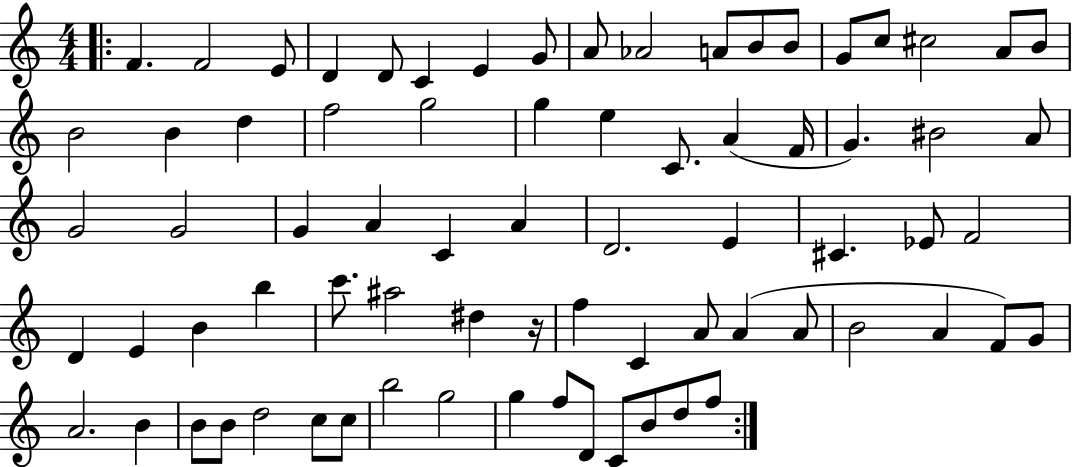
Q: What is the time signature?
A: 4/4